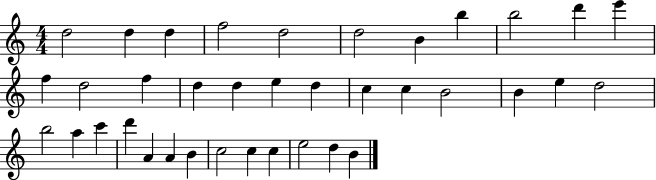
D5/h D5/q D5/q F5/h D5/h D5/h B4/q B5/q B5/h D6/q E6/q F5/q D5/h F5/q D5/q D5/q E5/q D5/q C5/q C5/q B4/h B4/q E5/q D5/h B5/h A5/q C6/q D6/q A4/q A4/q B4/q C5/h C5/q C5/q E5/h D5/q B4/q